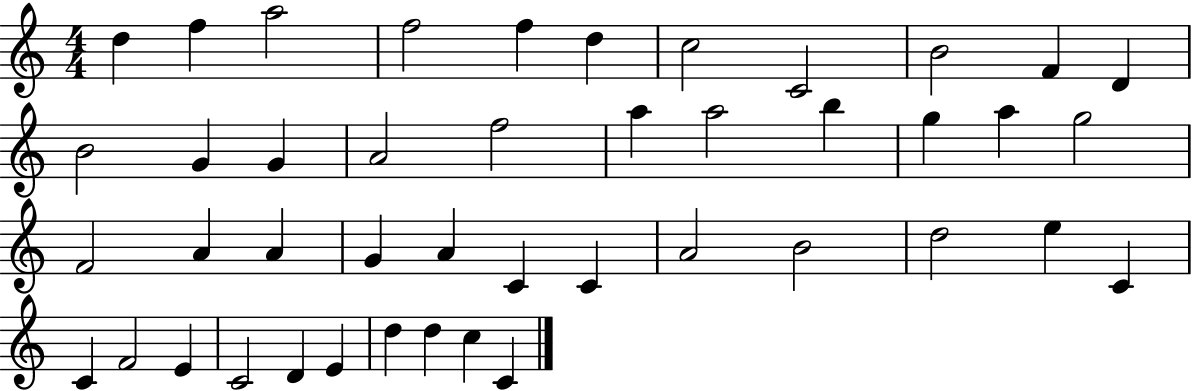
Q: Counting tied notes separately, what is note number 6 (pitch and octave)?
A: D5